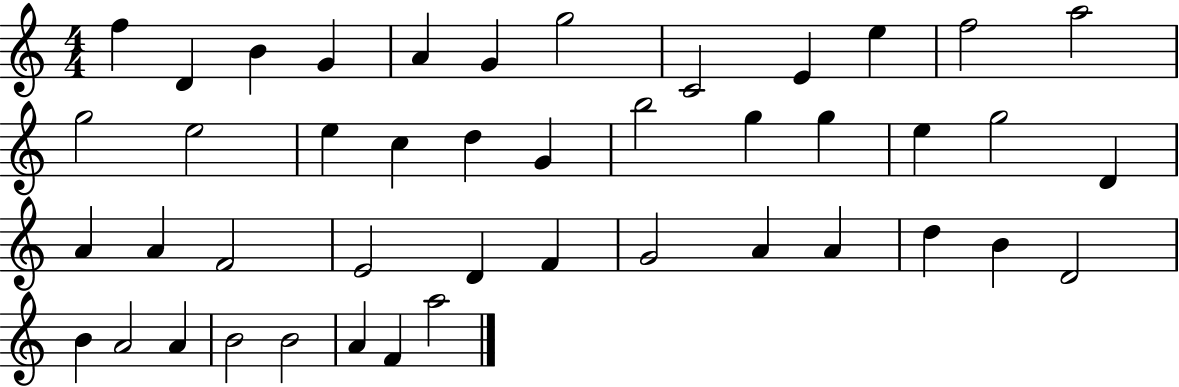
F5/q D4/q B4/q G4/q A4/q G4/q G5/h C4/h E4/q E5/q F5/h A5/h G5/h E5/h E5/q C5/q D5/q G4/q B5/h G5/q G5/q E5/q G5/h D4/q A4/q A4/q F4/h E4/h D4/q F4/q G4/h A4/q A4/q D5/q B4/q D4/h B4/q A4/h A4/q B4/h B4/h A4/q F4/q A5/h